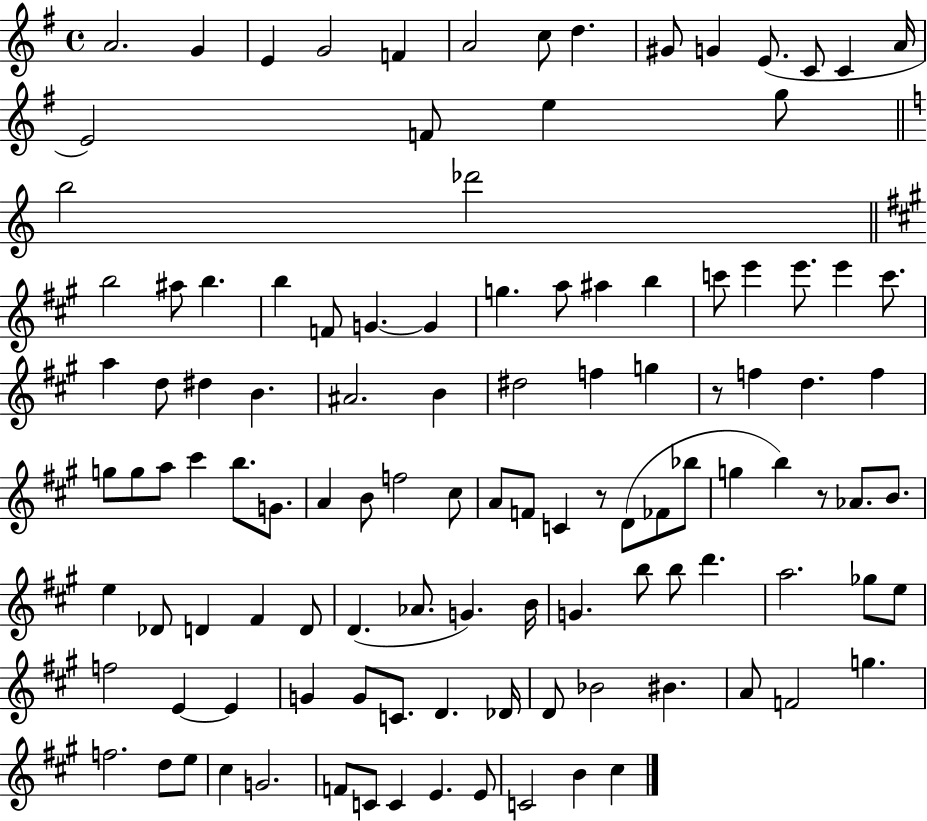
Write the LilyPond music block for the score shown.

{
  \clef treble
  \time 4/4
  \defaultTimeSignature
  \key g \major
  a'2. g'4 | e'4 g'2 f'4 | a'2 c''8 d''4. | gis'8 g'4 e'8.( c'8 c'4 a'16 | \break e'2) f'8 e''4 g''8 | \bar "||" \break \key c \major b''2 des'''2 | \bar "||" \break \key a \major b''2 ais''8 b''4. | b''4 f'8 g'4.~ g'4 | g''4. a''8 ais''4 b''4 | c'''8 e'''4 e'''8. e'''4 c'''8. | \break a''4 d''8 dis''4 b'4. | ais'2. b'4 | dis''2 f''4 g''4 | r8 f''4 d''4. f''4 | \break g''8 g''8 a''8 cis'''4 b''8. g'8. | a'4 b'8 f''2 cis''8 | a'8 f'8 c'4 r8 d'8( fes'8 bes''8 | g''4 b''4) r8 aes'8. b'8. | \break e''4 des'8 d'4 fis'4 d'8 | d'4.( aes'8. g'4.) b'16 | g'4. b''8 b''8 d'''4. | a''2. ges''8 e''8 | \break f''2 e'4~ e'4 | g'4 g'8 c'8. d'4. des'16 | d'8 bes'2 bis'4. | a'8 f'2 g''4. | \break f''2. d''8 e''8 | cis''4 g'2. | f'8 c'8 c'4 e'4. e'8 | c'2 b'4 cis''4 | \break \bar "|."
}